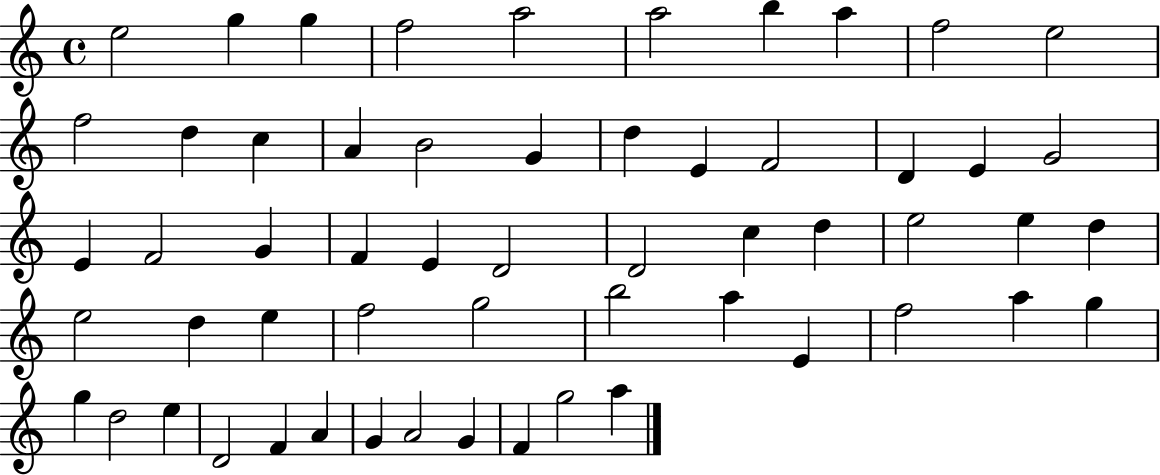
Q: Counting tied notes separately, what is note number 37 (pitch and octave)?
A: E5